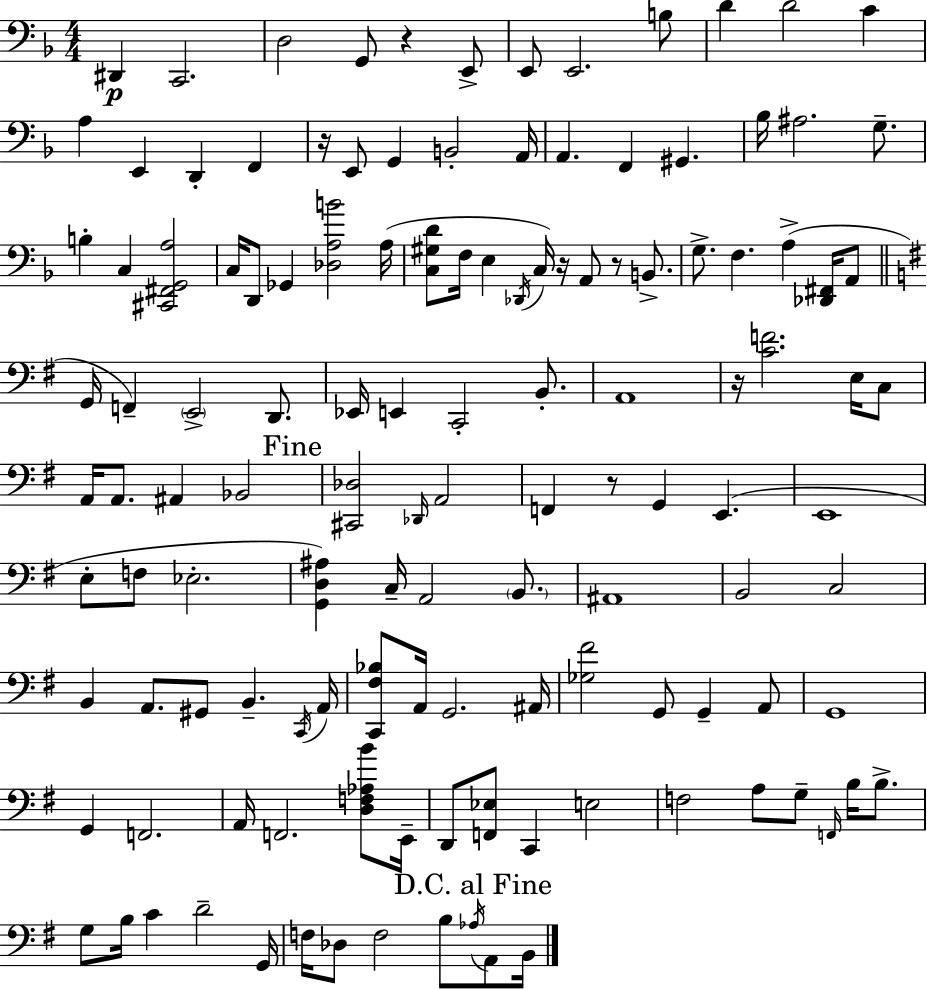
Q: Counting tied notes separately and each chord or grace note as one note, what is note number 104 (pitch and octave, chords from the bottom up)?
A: F3